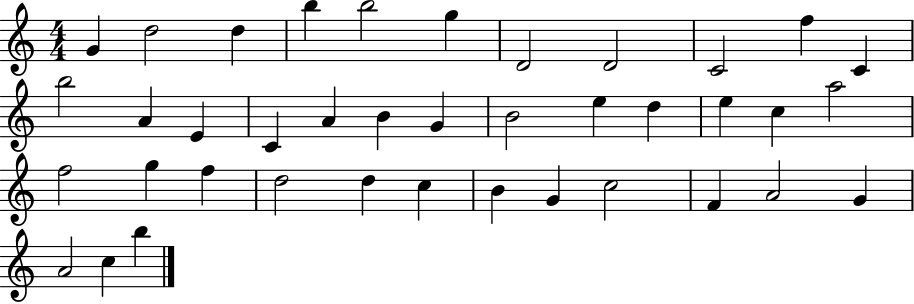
G4/q D5/h D5/q B5/q B5/h G5/q D4/h D4/h C4/h F5/q C4/q B5/h A4/q E4/q C4/q A4/q B4/q G4/q B4/h E5/q D5/q E5/q C5/q A5/h F5/h G5/q F5/q D5/h D5/q C5/q B4/q G4/q C5/h F4/q A4/h G4/q A4/h C5/q B5/q